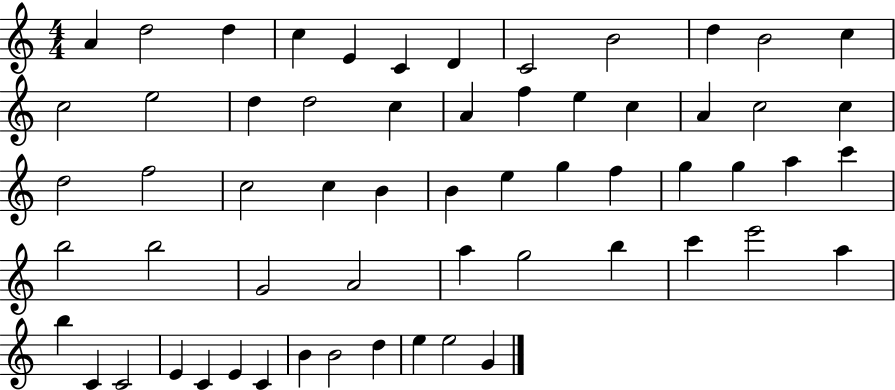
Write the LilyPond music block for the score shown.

{
  \clef treble
  \numericTimeSignature
  \time 4/4
  \key c \major
  a'4 d''2 d''4 | c''4 e'4 c'4 d'4 | c'2 b'2 | d''4 b'2 c''4 | \break c''2 e''2 | d''4 d''2 c''4 | a'4 f''4 e''4 c''4 | a'4 c''2 c''4 | \break d''2 f''2 | c''2 c''4 b'4 | b'4 e''4 g''4 f''4 | g''4 g''4 a''4 c'''4 | \break b''2 b''2 | g'2 a'2 | a''4 g''2 b''4 | c'''4 e'''2 a''4 | \break b''4 c'4 c'2 | e'4 c'4 e'4 c'4 | b'4 b'2 d''4 | e''4 e''2 g'4 | \break \bar "|."
}